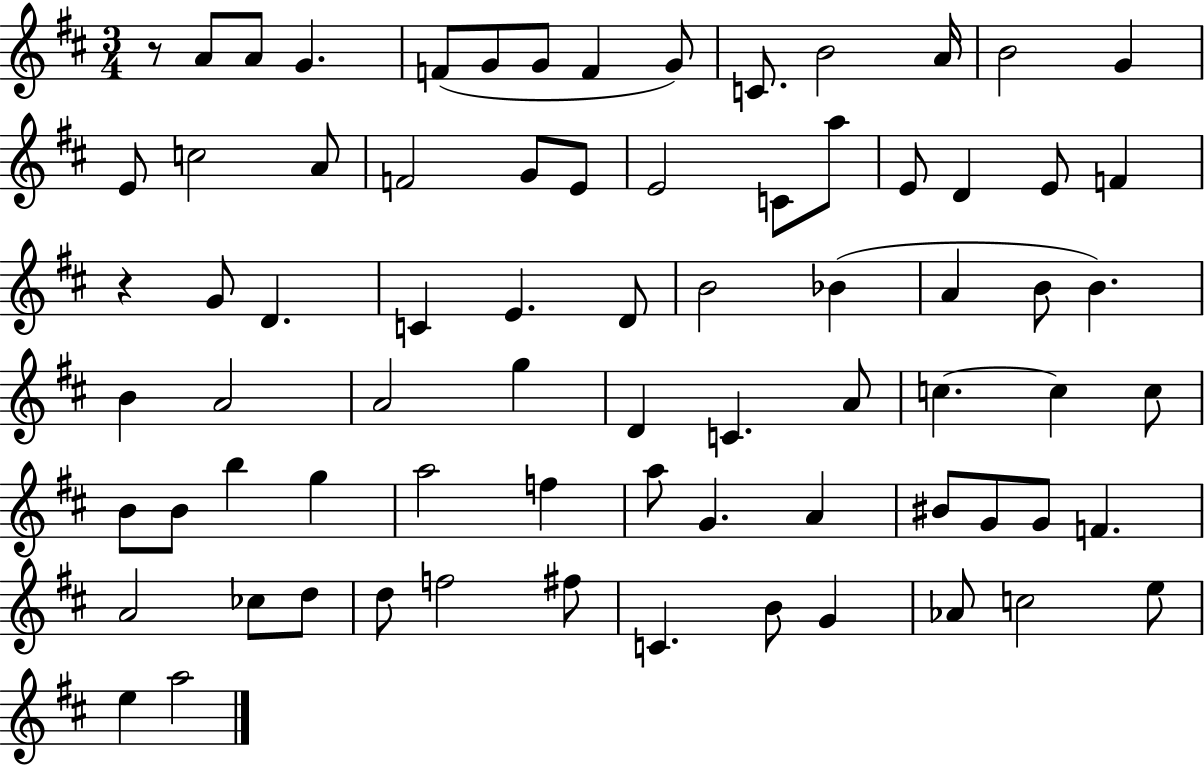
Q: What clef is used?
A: treble